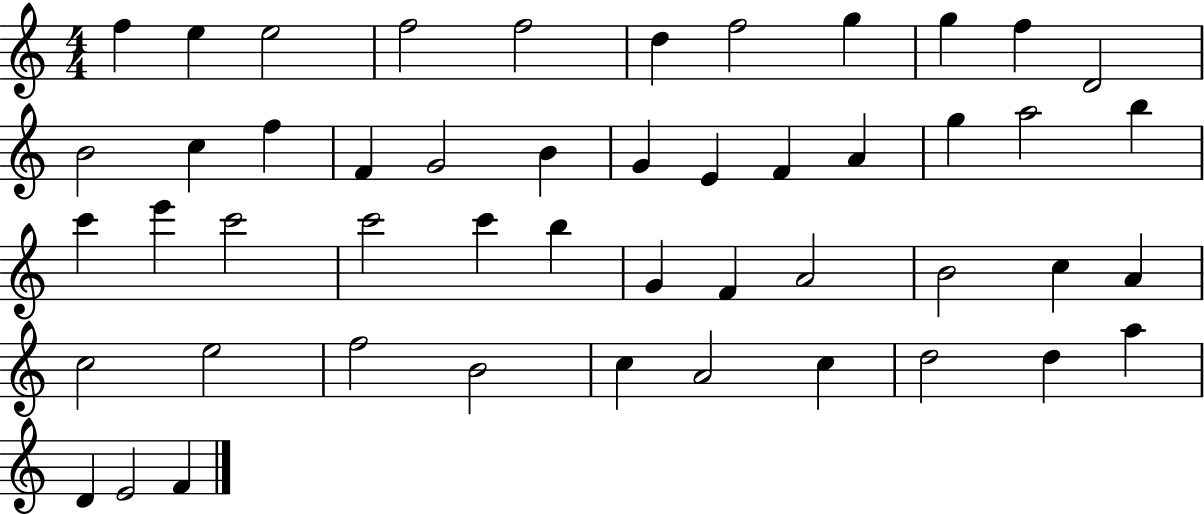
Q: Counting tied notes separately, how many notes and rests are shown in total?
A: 49